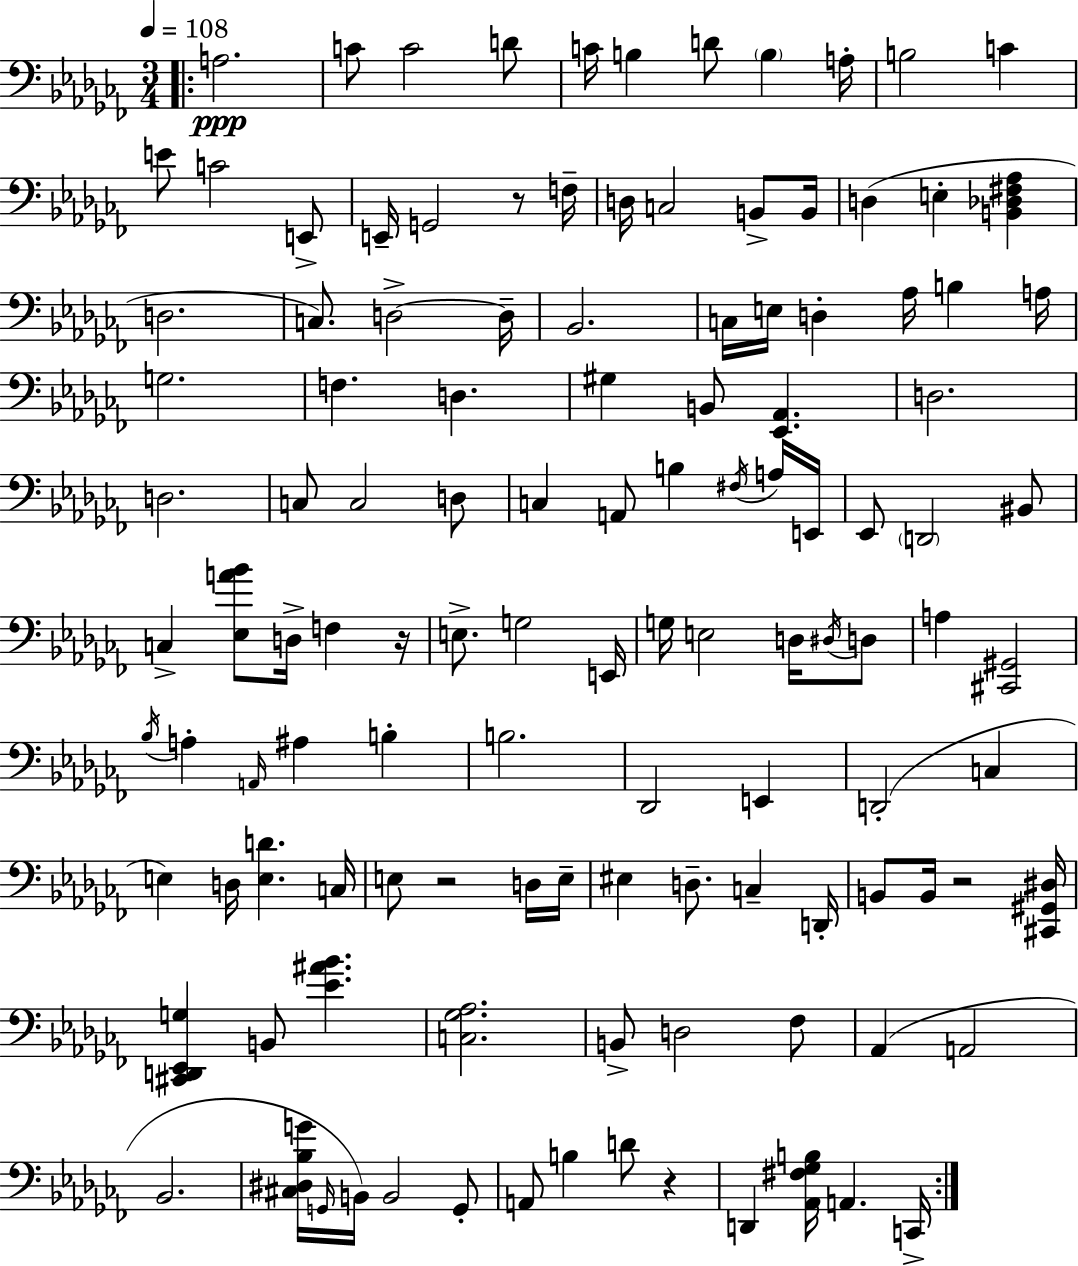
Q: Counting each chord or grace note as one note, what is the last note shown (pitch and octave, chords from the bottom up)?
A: C2